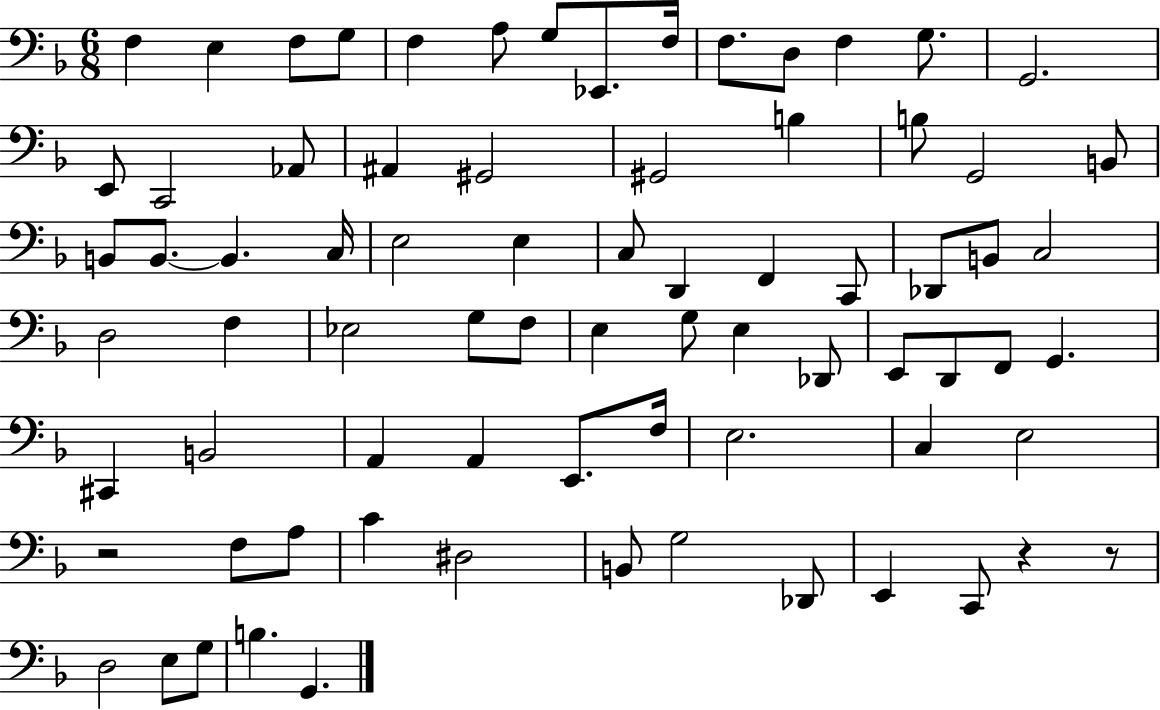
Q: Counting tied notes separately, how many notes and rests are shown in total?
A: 76